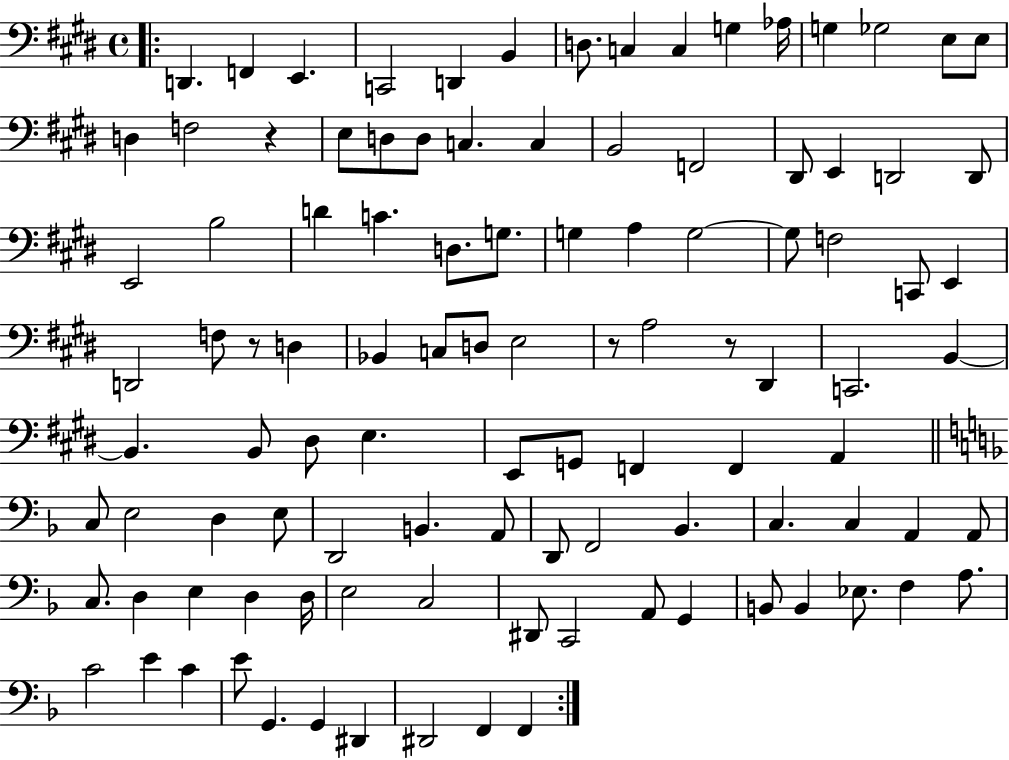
X:1
T:
M:C
L:1/8
K:E clef=bass
|: =D,,3 =F,,2 E,,3 | =C,,4 =D,,2 B,,2 | =D,3/2 =C,2 =C,2 =G,2 _A,/2 | =G,2 _G,4 E, E, |
=D,2 =F,4 z2 | E, =D, =D, =C,3 =C,2 | B,,4 =F,,4 | D,, E,,2 =D,,4 =D,, |
E,,4 B,4 | =D2 =C3 =D,3/2 =G,3/2 | =G,2 A,2 =G,4- | =G, =F,4 =C,, E,,2 |
=D,,4 =F, z =D,2 | _B,,2 =C, =D, E,4 | z A,4 z D,,2 | =C,,6 B,,2- |
B,,3 B,, D, E,3 | E,, =G,, =F,,2 =F,,2 A,,2 ||
K:Dm clef=bass
C, E,4 D,2 E, | D,,4 =B,,3 A,, | D,, F,,4 B,,3 | C,3 C,2 A,,2 A,, |
C,3/2 D,2 E,2 D,2 D,/2 | E,4 C,4 | ^D,, C,,4 A,, G,,2 | =B,, =B,,2 _E,3/2 F,2 A,3/2 |
C4 E2 C2 | E G,,3 G,,2 ^D,,2 | ^D,,4 F,,2 F,,2 :|